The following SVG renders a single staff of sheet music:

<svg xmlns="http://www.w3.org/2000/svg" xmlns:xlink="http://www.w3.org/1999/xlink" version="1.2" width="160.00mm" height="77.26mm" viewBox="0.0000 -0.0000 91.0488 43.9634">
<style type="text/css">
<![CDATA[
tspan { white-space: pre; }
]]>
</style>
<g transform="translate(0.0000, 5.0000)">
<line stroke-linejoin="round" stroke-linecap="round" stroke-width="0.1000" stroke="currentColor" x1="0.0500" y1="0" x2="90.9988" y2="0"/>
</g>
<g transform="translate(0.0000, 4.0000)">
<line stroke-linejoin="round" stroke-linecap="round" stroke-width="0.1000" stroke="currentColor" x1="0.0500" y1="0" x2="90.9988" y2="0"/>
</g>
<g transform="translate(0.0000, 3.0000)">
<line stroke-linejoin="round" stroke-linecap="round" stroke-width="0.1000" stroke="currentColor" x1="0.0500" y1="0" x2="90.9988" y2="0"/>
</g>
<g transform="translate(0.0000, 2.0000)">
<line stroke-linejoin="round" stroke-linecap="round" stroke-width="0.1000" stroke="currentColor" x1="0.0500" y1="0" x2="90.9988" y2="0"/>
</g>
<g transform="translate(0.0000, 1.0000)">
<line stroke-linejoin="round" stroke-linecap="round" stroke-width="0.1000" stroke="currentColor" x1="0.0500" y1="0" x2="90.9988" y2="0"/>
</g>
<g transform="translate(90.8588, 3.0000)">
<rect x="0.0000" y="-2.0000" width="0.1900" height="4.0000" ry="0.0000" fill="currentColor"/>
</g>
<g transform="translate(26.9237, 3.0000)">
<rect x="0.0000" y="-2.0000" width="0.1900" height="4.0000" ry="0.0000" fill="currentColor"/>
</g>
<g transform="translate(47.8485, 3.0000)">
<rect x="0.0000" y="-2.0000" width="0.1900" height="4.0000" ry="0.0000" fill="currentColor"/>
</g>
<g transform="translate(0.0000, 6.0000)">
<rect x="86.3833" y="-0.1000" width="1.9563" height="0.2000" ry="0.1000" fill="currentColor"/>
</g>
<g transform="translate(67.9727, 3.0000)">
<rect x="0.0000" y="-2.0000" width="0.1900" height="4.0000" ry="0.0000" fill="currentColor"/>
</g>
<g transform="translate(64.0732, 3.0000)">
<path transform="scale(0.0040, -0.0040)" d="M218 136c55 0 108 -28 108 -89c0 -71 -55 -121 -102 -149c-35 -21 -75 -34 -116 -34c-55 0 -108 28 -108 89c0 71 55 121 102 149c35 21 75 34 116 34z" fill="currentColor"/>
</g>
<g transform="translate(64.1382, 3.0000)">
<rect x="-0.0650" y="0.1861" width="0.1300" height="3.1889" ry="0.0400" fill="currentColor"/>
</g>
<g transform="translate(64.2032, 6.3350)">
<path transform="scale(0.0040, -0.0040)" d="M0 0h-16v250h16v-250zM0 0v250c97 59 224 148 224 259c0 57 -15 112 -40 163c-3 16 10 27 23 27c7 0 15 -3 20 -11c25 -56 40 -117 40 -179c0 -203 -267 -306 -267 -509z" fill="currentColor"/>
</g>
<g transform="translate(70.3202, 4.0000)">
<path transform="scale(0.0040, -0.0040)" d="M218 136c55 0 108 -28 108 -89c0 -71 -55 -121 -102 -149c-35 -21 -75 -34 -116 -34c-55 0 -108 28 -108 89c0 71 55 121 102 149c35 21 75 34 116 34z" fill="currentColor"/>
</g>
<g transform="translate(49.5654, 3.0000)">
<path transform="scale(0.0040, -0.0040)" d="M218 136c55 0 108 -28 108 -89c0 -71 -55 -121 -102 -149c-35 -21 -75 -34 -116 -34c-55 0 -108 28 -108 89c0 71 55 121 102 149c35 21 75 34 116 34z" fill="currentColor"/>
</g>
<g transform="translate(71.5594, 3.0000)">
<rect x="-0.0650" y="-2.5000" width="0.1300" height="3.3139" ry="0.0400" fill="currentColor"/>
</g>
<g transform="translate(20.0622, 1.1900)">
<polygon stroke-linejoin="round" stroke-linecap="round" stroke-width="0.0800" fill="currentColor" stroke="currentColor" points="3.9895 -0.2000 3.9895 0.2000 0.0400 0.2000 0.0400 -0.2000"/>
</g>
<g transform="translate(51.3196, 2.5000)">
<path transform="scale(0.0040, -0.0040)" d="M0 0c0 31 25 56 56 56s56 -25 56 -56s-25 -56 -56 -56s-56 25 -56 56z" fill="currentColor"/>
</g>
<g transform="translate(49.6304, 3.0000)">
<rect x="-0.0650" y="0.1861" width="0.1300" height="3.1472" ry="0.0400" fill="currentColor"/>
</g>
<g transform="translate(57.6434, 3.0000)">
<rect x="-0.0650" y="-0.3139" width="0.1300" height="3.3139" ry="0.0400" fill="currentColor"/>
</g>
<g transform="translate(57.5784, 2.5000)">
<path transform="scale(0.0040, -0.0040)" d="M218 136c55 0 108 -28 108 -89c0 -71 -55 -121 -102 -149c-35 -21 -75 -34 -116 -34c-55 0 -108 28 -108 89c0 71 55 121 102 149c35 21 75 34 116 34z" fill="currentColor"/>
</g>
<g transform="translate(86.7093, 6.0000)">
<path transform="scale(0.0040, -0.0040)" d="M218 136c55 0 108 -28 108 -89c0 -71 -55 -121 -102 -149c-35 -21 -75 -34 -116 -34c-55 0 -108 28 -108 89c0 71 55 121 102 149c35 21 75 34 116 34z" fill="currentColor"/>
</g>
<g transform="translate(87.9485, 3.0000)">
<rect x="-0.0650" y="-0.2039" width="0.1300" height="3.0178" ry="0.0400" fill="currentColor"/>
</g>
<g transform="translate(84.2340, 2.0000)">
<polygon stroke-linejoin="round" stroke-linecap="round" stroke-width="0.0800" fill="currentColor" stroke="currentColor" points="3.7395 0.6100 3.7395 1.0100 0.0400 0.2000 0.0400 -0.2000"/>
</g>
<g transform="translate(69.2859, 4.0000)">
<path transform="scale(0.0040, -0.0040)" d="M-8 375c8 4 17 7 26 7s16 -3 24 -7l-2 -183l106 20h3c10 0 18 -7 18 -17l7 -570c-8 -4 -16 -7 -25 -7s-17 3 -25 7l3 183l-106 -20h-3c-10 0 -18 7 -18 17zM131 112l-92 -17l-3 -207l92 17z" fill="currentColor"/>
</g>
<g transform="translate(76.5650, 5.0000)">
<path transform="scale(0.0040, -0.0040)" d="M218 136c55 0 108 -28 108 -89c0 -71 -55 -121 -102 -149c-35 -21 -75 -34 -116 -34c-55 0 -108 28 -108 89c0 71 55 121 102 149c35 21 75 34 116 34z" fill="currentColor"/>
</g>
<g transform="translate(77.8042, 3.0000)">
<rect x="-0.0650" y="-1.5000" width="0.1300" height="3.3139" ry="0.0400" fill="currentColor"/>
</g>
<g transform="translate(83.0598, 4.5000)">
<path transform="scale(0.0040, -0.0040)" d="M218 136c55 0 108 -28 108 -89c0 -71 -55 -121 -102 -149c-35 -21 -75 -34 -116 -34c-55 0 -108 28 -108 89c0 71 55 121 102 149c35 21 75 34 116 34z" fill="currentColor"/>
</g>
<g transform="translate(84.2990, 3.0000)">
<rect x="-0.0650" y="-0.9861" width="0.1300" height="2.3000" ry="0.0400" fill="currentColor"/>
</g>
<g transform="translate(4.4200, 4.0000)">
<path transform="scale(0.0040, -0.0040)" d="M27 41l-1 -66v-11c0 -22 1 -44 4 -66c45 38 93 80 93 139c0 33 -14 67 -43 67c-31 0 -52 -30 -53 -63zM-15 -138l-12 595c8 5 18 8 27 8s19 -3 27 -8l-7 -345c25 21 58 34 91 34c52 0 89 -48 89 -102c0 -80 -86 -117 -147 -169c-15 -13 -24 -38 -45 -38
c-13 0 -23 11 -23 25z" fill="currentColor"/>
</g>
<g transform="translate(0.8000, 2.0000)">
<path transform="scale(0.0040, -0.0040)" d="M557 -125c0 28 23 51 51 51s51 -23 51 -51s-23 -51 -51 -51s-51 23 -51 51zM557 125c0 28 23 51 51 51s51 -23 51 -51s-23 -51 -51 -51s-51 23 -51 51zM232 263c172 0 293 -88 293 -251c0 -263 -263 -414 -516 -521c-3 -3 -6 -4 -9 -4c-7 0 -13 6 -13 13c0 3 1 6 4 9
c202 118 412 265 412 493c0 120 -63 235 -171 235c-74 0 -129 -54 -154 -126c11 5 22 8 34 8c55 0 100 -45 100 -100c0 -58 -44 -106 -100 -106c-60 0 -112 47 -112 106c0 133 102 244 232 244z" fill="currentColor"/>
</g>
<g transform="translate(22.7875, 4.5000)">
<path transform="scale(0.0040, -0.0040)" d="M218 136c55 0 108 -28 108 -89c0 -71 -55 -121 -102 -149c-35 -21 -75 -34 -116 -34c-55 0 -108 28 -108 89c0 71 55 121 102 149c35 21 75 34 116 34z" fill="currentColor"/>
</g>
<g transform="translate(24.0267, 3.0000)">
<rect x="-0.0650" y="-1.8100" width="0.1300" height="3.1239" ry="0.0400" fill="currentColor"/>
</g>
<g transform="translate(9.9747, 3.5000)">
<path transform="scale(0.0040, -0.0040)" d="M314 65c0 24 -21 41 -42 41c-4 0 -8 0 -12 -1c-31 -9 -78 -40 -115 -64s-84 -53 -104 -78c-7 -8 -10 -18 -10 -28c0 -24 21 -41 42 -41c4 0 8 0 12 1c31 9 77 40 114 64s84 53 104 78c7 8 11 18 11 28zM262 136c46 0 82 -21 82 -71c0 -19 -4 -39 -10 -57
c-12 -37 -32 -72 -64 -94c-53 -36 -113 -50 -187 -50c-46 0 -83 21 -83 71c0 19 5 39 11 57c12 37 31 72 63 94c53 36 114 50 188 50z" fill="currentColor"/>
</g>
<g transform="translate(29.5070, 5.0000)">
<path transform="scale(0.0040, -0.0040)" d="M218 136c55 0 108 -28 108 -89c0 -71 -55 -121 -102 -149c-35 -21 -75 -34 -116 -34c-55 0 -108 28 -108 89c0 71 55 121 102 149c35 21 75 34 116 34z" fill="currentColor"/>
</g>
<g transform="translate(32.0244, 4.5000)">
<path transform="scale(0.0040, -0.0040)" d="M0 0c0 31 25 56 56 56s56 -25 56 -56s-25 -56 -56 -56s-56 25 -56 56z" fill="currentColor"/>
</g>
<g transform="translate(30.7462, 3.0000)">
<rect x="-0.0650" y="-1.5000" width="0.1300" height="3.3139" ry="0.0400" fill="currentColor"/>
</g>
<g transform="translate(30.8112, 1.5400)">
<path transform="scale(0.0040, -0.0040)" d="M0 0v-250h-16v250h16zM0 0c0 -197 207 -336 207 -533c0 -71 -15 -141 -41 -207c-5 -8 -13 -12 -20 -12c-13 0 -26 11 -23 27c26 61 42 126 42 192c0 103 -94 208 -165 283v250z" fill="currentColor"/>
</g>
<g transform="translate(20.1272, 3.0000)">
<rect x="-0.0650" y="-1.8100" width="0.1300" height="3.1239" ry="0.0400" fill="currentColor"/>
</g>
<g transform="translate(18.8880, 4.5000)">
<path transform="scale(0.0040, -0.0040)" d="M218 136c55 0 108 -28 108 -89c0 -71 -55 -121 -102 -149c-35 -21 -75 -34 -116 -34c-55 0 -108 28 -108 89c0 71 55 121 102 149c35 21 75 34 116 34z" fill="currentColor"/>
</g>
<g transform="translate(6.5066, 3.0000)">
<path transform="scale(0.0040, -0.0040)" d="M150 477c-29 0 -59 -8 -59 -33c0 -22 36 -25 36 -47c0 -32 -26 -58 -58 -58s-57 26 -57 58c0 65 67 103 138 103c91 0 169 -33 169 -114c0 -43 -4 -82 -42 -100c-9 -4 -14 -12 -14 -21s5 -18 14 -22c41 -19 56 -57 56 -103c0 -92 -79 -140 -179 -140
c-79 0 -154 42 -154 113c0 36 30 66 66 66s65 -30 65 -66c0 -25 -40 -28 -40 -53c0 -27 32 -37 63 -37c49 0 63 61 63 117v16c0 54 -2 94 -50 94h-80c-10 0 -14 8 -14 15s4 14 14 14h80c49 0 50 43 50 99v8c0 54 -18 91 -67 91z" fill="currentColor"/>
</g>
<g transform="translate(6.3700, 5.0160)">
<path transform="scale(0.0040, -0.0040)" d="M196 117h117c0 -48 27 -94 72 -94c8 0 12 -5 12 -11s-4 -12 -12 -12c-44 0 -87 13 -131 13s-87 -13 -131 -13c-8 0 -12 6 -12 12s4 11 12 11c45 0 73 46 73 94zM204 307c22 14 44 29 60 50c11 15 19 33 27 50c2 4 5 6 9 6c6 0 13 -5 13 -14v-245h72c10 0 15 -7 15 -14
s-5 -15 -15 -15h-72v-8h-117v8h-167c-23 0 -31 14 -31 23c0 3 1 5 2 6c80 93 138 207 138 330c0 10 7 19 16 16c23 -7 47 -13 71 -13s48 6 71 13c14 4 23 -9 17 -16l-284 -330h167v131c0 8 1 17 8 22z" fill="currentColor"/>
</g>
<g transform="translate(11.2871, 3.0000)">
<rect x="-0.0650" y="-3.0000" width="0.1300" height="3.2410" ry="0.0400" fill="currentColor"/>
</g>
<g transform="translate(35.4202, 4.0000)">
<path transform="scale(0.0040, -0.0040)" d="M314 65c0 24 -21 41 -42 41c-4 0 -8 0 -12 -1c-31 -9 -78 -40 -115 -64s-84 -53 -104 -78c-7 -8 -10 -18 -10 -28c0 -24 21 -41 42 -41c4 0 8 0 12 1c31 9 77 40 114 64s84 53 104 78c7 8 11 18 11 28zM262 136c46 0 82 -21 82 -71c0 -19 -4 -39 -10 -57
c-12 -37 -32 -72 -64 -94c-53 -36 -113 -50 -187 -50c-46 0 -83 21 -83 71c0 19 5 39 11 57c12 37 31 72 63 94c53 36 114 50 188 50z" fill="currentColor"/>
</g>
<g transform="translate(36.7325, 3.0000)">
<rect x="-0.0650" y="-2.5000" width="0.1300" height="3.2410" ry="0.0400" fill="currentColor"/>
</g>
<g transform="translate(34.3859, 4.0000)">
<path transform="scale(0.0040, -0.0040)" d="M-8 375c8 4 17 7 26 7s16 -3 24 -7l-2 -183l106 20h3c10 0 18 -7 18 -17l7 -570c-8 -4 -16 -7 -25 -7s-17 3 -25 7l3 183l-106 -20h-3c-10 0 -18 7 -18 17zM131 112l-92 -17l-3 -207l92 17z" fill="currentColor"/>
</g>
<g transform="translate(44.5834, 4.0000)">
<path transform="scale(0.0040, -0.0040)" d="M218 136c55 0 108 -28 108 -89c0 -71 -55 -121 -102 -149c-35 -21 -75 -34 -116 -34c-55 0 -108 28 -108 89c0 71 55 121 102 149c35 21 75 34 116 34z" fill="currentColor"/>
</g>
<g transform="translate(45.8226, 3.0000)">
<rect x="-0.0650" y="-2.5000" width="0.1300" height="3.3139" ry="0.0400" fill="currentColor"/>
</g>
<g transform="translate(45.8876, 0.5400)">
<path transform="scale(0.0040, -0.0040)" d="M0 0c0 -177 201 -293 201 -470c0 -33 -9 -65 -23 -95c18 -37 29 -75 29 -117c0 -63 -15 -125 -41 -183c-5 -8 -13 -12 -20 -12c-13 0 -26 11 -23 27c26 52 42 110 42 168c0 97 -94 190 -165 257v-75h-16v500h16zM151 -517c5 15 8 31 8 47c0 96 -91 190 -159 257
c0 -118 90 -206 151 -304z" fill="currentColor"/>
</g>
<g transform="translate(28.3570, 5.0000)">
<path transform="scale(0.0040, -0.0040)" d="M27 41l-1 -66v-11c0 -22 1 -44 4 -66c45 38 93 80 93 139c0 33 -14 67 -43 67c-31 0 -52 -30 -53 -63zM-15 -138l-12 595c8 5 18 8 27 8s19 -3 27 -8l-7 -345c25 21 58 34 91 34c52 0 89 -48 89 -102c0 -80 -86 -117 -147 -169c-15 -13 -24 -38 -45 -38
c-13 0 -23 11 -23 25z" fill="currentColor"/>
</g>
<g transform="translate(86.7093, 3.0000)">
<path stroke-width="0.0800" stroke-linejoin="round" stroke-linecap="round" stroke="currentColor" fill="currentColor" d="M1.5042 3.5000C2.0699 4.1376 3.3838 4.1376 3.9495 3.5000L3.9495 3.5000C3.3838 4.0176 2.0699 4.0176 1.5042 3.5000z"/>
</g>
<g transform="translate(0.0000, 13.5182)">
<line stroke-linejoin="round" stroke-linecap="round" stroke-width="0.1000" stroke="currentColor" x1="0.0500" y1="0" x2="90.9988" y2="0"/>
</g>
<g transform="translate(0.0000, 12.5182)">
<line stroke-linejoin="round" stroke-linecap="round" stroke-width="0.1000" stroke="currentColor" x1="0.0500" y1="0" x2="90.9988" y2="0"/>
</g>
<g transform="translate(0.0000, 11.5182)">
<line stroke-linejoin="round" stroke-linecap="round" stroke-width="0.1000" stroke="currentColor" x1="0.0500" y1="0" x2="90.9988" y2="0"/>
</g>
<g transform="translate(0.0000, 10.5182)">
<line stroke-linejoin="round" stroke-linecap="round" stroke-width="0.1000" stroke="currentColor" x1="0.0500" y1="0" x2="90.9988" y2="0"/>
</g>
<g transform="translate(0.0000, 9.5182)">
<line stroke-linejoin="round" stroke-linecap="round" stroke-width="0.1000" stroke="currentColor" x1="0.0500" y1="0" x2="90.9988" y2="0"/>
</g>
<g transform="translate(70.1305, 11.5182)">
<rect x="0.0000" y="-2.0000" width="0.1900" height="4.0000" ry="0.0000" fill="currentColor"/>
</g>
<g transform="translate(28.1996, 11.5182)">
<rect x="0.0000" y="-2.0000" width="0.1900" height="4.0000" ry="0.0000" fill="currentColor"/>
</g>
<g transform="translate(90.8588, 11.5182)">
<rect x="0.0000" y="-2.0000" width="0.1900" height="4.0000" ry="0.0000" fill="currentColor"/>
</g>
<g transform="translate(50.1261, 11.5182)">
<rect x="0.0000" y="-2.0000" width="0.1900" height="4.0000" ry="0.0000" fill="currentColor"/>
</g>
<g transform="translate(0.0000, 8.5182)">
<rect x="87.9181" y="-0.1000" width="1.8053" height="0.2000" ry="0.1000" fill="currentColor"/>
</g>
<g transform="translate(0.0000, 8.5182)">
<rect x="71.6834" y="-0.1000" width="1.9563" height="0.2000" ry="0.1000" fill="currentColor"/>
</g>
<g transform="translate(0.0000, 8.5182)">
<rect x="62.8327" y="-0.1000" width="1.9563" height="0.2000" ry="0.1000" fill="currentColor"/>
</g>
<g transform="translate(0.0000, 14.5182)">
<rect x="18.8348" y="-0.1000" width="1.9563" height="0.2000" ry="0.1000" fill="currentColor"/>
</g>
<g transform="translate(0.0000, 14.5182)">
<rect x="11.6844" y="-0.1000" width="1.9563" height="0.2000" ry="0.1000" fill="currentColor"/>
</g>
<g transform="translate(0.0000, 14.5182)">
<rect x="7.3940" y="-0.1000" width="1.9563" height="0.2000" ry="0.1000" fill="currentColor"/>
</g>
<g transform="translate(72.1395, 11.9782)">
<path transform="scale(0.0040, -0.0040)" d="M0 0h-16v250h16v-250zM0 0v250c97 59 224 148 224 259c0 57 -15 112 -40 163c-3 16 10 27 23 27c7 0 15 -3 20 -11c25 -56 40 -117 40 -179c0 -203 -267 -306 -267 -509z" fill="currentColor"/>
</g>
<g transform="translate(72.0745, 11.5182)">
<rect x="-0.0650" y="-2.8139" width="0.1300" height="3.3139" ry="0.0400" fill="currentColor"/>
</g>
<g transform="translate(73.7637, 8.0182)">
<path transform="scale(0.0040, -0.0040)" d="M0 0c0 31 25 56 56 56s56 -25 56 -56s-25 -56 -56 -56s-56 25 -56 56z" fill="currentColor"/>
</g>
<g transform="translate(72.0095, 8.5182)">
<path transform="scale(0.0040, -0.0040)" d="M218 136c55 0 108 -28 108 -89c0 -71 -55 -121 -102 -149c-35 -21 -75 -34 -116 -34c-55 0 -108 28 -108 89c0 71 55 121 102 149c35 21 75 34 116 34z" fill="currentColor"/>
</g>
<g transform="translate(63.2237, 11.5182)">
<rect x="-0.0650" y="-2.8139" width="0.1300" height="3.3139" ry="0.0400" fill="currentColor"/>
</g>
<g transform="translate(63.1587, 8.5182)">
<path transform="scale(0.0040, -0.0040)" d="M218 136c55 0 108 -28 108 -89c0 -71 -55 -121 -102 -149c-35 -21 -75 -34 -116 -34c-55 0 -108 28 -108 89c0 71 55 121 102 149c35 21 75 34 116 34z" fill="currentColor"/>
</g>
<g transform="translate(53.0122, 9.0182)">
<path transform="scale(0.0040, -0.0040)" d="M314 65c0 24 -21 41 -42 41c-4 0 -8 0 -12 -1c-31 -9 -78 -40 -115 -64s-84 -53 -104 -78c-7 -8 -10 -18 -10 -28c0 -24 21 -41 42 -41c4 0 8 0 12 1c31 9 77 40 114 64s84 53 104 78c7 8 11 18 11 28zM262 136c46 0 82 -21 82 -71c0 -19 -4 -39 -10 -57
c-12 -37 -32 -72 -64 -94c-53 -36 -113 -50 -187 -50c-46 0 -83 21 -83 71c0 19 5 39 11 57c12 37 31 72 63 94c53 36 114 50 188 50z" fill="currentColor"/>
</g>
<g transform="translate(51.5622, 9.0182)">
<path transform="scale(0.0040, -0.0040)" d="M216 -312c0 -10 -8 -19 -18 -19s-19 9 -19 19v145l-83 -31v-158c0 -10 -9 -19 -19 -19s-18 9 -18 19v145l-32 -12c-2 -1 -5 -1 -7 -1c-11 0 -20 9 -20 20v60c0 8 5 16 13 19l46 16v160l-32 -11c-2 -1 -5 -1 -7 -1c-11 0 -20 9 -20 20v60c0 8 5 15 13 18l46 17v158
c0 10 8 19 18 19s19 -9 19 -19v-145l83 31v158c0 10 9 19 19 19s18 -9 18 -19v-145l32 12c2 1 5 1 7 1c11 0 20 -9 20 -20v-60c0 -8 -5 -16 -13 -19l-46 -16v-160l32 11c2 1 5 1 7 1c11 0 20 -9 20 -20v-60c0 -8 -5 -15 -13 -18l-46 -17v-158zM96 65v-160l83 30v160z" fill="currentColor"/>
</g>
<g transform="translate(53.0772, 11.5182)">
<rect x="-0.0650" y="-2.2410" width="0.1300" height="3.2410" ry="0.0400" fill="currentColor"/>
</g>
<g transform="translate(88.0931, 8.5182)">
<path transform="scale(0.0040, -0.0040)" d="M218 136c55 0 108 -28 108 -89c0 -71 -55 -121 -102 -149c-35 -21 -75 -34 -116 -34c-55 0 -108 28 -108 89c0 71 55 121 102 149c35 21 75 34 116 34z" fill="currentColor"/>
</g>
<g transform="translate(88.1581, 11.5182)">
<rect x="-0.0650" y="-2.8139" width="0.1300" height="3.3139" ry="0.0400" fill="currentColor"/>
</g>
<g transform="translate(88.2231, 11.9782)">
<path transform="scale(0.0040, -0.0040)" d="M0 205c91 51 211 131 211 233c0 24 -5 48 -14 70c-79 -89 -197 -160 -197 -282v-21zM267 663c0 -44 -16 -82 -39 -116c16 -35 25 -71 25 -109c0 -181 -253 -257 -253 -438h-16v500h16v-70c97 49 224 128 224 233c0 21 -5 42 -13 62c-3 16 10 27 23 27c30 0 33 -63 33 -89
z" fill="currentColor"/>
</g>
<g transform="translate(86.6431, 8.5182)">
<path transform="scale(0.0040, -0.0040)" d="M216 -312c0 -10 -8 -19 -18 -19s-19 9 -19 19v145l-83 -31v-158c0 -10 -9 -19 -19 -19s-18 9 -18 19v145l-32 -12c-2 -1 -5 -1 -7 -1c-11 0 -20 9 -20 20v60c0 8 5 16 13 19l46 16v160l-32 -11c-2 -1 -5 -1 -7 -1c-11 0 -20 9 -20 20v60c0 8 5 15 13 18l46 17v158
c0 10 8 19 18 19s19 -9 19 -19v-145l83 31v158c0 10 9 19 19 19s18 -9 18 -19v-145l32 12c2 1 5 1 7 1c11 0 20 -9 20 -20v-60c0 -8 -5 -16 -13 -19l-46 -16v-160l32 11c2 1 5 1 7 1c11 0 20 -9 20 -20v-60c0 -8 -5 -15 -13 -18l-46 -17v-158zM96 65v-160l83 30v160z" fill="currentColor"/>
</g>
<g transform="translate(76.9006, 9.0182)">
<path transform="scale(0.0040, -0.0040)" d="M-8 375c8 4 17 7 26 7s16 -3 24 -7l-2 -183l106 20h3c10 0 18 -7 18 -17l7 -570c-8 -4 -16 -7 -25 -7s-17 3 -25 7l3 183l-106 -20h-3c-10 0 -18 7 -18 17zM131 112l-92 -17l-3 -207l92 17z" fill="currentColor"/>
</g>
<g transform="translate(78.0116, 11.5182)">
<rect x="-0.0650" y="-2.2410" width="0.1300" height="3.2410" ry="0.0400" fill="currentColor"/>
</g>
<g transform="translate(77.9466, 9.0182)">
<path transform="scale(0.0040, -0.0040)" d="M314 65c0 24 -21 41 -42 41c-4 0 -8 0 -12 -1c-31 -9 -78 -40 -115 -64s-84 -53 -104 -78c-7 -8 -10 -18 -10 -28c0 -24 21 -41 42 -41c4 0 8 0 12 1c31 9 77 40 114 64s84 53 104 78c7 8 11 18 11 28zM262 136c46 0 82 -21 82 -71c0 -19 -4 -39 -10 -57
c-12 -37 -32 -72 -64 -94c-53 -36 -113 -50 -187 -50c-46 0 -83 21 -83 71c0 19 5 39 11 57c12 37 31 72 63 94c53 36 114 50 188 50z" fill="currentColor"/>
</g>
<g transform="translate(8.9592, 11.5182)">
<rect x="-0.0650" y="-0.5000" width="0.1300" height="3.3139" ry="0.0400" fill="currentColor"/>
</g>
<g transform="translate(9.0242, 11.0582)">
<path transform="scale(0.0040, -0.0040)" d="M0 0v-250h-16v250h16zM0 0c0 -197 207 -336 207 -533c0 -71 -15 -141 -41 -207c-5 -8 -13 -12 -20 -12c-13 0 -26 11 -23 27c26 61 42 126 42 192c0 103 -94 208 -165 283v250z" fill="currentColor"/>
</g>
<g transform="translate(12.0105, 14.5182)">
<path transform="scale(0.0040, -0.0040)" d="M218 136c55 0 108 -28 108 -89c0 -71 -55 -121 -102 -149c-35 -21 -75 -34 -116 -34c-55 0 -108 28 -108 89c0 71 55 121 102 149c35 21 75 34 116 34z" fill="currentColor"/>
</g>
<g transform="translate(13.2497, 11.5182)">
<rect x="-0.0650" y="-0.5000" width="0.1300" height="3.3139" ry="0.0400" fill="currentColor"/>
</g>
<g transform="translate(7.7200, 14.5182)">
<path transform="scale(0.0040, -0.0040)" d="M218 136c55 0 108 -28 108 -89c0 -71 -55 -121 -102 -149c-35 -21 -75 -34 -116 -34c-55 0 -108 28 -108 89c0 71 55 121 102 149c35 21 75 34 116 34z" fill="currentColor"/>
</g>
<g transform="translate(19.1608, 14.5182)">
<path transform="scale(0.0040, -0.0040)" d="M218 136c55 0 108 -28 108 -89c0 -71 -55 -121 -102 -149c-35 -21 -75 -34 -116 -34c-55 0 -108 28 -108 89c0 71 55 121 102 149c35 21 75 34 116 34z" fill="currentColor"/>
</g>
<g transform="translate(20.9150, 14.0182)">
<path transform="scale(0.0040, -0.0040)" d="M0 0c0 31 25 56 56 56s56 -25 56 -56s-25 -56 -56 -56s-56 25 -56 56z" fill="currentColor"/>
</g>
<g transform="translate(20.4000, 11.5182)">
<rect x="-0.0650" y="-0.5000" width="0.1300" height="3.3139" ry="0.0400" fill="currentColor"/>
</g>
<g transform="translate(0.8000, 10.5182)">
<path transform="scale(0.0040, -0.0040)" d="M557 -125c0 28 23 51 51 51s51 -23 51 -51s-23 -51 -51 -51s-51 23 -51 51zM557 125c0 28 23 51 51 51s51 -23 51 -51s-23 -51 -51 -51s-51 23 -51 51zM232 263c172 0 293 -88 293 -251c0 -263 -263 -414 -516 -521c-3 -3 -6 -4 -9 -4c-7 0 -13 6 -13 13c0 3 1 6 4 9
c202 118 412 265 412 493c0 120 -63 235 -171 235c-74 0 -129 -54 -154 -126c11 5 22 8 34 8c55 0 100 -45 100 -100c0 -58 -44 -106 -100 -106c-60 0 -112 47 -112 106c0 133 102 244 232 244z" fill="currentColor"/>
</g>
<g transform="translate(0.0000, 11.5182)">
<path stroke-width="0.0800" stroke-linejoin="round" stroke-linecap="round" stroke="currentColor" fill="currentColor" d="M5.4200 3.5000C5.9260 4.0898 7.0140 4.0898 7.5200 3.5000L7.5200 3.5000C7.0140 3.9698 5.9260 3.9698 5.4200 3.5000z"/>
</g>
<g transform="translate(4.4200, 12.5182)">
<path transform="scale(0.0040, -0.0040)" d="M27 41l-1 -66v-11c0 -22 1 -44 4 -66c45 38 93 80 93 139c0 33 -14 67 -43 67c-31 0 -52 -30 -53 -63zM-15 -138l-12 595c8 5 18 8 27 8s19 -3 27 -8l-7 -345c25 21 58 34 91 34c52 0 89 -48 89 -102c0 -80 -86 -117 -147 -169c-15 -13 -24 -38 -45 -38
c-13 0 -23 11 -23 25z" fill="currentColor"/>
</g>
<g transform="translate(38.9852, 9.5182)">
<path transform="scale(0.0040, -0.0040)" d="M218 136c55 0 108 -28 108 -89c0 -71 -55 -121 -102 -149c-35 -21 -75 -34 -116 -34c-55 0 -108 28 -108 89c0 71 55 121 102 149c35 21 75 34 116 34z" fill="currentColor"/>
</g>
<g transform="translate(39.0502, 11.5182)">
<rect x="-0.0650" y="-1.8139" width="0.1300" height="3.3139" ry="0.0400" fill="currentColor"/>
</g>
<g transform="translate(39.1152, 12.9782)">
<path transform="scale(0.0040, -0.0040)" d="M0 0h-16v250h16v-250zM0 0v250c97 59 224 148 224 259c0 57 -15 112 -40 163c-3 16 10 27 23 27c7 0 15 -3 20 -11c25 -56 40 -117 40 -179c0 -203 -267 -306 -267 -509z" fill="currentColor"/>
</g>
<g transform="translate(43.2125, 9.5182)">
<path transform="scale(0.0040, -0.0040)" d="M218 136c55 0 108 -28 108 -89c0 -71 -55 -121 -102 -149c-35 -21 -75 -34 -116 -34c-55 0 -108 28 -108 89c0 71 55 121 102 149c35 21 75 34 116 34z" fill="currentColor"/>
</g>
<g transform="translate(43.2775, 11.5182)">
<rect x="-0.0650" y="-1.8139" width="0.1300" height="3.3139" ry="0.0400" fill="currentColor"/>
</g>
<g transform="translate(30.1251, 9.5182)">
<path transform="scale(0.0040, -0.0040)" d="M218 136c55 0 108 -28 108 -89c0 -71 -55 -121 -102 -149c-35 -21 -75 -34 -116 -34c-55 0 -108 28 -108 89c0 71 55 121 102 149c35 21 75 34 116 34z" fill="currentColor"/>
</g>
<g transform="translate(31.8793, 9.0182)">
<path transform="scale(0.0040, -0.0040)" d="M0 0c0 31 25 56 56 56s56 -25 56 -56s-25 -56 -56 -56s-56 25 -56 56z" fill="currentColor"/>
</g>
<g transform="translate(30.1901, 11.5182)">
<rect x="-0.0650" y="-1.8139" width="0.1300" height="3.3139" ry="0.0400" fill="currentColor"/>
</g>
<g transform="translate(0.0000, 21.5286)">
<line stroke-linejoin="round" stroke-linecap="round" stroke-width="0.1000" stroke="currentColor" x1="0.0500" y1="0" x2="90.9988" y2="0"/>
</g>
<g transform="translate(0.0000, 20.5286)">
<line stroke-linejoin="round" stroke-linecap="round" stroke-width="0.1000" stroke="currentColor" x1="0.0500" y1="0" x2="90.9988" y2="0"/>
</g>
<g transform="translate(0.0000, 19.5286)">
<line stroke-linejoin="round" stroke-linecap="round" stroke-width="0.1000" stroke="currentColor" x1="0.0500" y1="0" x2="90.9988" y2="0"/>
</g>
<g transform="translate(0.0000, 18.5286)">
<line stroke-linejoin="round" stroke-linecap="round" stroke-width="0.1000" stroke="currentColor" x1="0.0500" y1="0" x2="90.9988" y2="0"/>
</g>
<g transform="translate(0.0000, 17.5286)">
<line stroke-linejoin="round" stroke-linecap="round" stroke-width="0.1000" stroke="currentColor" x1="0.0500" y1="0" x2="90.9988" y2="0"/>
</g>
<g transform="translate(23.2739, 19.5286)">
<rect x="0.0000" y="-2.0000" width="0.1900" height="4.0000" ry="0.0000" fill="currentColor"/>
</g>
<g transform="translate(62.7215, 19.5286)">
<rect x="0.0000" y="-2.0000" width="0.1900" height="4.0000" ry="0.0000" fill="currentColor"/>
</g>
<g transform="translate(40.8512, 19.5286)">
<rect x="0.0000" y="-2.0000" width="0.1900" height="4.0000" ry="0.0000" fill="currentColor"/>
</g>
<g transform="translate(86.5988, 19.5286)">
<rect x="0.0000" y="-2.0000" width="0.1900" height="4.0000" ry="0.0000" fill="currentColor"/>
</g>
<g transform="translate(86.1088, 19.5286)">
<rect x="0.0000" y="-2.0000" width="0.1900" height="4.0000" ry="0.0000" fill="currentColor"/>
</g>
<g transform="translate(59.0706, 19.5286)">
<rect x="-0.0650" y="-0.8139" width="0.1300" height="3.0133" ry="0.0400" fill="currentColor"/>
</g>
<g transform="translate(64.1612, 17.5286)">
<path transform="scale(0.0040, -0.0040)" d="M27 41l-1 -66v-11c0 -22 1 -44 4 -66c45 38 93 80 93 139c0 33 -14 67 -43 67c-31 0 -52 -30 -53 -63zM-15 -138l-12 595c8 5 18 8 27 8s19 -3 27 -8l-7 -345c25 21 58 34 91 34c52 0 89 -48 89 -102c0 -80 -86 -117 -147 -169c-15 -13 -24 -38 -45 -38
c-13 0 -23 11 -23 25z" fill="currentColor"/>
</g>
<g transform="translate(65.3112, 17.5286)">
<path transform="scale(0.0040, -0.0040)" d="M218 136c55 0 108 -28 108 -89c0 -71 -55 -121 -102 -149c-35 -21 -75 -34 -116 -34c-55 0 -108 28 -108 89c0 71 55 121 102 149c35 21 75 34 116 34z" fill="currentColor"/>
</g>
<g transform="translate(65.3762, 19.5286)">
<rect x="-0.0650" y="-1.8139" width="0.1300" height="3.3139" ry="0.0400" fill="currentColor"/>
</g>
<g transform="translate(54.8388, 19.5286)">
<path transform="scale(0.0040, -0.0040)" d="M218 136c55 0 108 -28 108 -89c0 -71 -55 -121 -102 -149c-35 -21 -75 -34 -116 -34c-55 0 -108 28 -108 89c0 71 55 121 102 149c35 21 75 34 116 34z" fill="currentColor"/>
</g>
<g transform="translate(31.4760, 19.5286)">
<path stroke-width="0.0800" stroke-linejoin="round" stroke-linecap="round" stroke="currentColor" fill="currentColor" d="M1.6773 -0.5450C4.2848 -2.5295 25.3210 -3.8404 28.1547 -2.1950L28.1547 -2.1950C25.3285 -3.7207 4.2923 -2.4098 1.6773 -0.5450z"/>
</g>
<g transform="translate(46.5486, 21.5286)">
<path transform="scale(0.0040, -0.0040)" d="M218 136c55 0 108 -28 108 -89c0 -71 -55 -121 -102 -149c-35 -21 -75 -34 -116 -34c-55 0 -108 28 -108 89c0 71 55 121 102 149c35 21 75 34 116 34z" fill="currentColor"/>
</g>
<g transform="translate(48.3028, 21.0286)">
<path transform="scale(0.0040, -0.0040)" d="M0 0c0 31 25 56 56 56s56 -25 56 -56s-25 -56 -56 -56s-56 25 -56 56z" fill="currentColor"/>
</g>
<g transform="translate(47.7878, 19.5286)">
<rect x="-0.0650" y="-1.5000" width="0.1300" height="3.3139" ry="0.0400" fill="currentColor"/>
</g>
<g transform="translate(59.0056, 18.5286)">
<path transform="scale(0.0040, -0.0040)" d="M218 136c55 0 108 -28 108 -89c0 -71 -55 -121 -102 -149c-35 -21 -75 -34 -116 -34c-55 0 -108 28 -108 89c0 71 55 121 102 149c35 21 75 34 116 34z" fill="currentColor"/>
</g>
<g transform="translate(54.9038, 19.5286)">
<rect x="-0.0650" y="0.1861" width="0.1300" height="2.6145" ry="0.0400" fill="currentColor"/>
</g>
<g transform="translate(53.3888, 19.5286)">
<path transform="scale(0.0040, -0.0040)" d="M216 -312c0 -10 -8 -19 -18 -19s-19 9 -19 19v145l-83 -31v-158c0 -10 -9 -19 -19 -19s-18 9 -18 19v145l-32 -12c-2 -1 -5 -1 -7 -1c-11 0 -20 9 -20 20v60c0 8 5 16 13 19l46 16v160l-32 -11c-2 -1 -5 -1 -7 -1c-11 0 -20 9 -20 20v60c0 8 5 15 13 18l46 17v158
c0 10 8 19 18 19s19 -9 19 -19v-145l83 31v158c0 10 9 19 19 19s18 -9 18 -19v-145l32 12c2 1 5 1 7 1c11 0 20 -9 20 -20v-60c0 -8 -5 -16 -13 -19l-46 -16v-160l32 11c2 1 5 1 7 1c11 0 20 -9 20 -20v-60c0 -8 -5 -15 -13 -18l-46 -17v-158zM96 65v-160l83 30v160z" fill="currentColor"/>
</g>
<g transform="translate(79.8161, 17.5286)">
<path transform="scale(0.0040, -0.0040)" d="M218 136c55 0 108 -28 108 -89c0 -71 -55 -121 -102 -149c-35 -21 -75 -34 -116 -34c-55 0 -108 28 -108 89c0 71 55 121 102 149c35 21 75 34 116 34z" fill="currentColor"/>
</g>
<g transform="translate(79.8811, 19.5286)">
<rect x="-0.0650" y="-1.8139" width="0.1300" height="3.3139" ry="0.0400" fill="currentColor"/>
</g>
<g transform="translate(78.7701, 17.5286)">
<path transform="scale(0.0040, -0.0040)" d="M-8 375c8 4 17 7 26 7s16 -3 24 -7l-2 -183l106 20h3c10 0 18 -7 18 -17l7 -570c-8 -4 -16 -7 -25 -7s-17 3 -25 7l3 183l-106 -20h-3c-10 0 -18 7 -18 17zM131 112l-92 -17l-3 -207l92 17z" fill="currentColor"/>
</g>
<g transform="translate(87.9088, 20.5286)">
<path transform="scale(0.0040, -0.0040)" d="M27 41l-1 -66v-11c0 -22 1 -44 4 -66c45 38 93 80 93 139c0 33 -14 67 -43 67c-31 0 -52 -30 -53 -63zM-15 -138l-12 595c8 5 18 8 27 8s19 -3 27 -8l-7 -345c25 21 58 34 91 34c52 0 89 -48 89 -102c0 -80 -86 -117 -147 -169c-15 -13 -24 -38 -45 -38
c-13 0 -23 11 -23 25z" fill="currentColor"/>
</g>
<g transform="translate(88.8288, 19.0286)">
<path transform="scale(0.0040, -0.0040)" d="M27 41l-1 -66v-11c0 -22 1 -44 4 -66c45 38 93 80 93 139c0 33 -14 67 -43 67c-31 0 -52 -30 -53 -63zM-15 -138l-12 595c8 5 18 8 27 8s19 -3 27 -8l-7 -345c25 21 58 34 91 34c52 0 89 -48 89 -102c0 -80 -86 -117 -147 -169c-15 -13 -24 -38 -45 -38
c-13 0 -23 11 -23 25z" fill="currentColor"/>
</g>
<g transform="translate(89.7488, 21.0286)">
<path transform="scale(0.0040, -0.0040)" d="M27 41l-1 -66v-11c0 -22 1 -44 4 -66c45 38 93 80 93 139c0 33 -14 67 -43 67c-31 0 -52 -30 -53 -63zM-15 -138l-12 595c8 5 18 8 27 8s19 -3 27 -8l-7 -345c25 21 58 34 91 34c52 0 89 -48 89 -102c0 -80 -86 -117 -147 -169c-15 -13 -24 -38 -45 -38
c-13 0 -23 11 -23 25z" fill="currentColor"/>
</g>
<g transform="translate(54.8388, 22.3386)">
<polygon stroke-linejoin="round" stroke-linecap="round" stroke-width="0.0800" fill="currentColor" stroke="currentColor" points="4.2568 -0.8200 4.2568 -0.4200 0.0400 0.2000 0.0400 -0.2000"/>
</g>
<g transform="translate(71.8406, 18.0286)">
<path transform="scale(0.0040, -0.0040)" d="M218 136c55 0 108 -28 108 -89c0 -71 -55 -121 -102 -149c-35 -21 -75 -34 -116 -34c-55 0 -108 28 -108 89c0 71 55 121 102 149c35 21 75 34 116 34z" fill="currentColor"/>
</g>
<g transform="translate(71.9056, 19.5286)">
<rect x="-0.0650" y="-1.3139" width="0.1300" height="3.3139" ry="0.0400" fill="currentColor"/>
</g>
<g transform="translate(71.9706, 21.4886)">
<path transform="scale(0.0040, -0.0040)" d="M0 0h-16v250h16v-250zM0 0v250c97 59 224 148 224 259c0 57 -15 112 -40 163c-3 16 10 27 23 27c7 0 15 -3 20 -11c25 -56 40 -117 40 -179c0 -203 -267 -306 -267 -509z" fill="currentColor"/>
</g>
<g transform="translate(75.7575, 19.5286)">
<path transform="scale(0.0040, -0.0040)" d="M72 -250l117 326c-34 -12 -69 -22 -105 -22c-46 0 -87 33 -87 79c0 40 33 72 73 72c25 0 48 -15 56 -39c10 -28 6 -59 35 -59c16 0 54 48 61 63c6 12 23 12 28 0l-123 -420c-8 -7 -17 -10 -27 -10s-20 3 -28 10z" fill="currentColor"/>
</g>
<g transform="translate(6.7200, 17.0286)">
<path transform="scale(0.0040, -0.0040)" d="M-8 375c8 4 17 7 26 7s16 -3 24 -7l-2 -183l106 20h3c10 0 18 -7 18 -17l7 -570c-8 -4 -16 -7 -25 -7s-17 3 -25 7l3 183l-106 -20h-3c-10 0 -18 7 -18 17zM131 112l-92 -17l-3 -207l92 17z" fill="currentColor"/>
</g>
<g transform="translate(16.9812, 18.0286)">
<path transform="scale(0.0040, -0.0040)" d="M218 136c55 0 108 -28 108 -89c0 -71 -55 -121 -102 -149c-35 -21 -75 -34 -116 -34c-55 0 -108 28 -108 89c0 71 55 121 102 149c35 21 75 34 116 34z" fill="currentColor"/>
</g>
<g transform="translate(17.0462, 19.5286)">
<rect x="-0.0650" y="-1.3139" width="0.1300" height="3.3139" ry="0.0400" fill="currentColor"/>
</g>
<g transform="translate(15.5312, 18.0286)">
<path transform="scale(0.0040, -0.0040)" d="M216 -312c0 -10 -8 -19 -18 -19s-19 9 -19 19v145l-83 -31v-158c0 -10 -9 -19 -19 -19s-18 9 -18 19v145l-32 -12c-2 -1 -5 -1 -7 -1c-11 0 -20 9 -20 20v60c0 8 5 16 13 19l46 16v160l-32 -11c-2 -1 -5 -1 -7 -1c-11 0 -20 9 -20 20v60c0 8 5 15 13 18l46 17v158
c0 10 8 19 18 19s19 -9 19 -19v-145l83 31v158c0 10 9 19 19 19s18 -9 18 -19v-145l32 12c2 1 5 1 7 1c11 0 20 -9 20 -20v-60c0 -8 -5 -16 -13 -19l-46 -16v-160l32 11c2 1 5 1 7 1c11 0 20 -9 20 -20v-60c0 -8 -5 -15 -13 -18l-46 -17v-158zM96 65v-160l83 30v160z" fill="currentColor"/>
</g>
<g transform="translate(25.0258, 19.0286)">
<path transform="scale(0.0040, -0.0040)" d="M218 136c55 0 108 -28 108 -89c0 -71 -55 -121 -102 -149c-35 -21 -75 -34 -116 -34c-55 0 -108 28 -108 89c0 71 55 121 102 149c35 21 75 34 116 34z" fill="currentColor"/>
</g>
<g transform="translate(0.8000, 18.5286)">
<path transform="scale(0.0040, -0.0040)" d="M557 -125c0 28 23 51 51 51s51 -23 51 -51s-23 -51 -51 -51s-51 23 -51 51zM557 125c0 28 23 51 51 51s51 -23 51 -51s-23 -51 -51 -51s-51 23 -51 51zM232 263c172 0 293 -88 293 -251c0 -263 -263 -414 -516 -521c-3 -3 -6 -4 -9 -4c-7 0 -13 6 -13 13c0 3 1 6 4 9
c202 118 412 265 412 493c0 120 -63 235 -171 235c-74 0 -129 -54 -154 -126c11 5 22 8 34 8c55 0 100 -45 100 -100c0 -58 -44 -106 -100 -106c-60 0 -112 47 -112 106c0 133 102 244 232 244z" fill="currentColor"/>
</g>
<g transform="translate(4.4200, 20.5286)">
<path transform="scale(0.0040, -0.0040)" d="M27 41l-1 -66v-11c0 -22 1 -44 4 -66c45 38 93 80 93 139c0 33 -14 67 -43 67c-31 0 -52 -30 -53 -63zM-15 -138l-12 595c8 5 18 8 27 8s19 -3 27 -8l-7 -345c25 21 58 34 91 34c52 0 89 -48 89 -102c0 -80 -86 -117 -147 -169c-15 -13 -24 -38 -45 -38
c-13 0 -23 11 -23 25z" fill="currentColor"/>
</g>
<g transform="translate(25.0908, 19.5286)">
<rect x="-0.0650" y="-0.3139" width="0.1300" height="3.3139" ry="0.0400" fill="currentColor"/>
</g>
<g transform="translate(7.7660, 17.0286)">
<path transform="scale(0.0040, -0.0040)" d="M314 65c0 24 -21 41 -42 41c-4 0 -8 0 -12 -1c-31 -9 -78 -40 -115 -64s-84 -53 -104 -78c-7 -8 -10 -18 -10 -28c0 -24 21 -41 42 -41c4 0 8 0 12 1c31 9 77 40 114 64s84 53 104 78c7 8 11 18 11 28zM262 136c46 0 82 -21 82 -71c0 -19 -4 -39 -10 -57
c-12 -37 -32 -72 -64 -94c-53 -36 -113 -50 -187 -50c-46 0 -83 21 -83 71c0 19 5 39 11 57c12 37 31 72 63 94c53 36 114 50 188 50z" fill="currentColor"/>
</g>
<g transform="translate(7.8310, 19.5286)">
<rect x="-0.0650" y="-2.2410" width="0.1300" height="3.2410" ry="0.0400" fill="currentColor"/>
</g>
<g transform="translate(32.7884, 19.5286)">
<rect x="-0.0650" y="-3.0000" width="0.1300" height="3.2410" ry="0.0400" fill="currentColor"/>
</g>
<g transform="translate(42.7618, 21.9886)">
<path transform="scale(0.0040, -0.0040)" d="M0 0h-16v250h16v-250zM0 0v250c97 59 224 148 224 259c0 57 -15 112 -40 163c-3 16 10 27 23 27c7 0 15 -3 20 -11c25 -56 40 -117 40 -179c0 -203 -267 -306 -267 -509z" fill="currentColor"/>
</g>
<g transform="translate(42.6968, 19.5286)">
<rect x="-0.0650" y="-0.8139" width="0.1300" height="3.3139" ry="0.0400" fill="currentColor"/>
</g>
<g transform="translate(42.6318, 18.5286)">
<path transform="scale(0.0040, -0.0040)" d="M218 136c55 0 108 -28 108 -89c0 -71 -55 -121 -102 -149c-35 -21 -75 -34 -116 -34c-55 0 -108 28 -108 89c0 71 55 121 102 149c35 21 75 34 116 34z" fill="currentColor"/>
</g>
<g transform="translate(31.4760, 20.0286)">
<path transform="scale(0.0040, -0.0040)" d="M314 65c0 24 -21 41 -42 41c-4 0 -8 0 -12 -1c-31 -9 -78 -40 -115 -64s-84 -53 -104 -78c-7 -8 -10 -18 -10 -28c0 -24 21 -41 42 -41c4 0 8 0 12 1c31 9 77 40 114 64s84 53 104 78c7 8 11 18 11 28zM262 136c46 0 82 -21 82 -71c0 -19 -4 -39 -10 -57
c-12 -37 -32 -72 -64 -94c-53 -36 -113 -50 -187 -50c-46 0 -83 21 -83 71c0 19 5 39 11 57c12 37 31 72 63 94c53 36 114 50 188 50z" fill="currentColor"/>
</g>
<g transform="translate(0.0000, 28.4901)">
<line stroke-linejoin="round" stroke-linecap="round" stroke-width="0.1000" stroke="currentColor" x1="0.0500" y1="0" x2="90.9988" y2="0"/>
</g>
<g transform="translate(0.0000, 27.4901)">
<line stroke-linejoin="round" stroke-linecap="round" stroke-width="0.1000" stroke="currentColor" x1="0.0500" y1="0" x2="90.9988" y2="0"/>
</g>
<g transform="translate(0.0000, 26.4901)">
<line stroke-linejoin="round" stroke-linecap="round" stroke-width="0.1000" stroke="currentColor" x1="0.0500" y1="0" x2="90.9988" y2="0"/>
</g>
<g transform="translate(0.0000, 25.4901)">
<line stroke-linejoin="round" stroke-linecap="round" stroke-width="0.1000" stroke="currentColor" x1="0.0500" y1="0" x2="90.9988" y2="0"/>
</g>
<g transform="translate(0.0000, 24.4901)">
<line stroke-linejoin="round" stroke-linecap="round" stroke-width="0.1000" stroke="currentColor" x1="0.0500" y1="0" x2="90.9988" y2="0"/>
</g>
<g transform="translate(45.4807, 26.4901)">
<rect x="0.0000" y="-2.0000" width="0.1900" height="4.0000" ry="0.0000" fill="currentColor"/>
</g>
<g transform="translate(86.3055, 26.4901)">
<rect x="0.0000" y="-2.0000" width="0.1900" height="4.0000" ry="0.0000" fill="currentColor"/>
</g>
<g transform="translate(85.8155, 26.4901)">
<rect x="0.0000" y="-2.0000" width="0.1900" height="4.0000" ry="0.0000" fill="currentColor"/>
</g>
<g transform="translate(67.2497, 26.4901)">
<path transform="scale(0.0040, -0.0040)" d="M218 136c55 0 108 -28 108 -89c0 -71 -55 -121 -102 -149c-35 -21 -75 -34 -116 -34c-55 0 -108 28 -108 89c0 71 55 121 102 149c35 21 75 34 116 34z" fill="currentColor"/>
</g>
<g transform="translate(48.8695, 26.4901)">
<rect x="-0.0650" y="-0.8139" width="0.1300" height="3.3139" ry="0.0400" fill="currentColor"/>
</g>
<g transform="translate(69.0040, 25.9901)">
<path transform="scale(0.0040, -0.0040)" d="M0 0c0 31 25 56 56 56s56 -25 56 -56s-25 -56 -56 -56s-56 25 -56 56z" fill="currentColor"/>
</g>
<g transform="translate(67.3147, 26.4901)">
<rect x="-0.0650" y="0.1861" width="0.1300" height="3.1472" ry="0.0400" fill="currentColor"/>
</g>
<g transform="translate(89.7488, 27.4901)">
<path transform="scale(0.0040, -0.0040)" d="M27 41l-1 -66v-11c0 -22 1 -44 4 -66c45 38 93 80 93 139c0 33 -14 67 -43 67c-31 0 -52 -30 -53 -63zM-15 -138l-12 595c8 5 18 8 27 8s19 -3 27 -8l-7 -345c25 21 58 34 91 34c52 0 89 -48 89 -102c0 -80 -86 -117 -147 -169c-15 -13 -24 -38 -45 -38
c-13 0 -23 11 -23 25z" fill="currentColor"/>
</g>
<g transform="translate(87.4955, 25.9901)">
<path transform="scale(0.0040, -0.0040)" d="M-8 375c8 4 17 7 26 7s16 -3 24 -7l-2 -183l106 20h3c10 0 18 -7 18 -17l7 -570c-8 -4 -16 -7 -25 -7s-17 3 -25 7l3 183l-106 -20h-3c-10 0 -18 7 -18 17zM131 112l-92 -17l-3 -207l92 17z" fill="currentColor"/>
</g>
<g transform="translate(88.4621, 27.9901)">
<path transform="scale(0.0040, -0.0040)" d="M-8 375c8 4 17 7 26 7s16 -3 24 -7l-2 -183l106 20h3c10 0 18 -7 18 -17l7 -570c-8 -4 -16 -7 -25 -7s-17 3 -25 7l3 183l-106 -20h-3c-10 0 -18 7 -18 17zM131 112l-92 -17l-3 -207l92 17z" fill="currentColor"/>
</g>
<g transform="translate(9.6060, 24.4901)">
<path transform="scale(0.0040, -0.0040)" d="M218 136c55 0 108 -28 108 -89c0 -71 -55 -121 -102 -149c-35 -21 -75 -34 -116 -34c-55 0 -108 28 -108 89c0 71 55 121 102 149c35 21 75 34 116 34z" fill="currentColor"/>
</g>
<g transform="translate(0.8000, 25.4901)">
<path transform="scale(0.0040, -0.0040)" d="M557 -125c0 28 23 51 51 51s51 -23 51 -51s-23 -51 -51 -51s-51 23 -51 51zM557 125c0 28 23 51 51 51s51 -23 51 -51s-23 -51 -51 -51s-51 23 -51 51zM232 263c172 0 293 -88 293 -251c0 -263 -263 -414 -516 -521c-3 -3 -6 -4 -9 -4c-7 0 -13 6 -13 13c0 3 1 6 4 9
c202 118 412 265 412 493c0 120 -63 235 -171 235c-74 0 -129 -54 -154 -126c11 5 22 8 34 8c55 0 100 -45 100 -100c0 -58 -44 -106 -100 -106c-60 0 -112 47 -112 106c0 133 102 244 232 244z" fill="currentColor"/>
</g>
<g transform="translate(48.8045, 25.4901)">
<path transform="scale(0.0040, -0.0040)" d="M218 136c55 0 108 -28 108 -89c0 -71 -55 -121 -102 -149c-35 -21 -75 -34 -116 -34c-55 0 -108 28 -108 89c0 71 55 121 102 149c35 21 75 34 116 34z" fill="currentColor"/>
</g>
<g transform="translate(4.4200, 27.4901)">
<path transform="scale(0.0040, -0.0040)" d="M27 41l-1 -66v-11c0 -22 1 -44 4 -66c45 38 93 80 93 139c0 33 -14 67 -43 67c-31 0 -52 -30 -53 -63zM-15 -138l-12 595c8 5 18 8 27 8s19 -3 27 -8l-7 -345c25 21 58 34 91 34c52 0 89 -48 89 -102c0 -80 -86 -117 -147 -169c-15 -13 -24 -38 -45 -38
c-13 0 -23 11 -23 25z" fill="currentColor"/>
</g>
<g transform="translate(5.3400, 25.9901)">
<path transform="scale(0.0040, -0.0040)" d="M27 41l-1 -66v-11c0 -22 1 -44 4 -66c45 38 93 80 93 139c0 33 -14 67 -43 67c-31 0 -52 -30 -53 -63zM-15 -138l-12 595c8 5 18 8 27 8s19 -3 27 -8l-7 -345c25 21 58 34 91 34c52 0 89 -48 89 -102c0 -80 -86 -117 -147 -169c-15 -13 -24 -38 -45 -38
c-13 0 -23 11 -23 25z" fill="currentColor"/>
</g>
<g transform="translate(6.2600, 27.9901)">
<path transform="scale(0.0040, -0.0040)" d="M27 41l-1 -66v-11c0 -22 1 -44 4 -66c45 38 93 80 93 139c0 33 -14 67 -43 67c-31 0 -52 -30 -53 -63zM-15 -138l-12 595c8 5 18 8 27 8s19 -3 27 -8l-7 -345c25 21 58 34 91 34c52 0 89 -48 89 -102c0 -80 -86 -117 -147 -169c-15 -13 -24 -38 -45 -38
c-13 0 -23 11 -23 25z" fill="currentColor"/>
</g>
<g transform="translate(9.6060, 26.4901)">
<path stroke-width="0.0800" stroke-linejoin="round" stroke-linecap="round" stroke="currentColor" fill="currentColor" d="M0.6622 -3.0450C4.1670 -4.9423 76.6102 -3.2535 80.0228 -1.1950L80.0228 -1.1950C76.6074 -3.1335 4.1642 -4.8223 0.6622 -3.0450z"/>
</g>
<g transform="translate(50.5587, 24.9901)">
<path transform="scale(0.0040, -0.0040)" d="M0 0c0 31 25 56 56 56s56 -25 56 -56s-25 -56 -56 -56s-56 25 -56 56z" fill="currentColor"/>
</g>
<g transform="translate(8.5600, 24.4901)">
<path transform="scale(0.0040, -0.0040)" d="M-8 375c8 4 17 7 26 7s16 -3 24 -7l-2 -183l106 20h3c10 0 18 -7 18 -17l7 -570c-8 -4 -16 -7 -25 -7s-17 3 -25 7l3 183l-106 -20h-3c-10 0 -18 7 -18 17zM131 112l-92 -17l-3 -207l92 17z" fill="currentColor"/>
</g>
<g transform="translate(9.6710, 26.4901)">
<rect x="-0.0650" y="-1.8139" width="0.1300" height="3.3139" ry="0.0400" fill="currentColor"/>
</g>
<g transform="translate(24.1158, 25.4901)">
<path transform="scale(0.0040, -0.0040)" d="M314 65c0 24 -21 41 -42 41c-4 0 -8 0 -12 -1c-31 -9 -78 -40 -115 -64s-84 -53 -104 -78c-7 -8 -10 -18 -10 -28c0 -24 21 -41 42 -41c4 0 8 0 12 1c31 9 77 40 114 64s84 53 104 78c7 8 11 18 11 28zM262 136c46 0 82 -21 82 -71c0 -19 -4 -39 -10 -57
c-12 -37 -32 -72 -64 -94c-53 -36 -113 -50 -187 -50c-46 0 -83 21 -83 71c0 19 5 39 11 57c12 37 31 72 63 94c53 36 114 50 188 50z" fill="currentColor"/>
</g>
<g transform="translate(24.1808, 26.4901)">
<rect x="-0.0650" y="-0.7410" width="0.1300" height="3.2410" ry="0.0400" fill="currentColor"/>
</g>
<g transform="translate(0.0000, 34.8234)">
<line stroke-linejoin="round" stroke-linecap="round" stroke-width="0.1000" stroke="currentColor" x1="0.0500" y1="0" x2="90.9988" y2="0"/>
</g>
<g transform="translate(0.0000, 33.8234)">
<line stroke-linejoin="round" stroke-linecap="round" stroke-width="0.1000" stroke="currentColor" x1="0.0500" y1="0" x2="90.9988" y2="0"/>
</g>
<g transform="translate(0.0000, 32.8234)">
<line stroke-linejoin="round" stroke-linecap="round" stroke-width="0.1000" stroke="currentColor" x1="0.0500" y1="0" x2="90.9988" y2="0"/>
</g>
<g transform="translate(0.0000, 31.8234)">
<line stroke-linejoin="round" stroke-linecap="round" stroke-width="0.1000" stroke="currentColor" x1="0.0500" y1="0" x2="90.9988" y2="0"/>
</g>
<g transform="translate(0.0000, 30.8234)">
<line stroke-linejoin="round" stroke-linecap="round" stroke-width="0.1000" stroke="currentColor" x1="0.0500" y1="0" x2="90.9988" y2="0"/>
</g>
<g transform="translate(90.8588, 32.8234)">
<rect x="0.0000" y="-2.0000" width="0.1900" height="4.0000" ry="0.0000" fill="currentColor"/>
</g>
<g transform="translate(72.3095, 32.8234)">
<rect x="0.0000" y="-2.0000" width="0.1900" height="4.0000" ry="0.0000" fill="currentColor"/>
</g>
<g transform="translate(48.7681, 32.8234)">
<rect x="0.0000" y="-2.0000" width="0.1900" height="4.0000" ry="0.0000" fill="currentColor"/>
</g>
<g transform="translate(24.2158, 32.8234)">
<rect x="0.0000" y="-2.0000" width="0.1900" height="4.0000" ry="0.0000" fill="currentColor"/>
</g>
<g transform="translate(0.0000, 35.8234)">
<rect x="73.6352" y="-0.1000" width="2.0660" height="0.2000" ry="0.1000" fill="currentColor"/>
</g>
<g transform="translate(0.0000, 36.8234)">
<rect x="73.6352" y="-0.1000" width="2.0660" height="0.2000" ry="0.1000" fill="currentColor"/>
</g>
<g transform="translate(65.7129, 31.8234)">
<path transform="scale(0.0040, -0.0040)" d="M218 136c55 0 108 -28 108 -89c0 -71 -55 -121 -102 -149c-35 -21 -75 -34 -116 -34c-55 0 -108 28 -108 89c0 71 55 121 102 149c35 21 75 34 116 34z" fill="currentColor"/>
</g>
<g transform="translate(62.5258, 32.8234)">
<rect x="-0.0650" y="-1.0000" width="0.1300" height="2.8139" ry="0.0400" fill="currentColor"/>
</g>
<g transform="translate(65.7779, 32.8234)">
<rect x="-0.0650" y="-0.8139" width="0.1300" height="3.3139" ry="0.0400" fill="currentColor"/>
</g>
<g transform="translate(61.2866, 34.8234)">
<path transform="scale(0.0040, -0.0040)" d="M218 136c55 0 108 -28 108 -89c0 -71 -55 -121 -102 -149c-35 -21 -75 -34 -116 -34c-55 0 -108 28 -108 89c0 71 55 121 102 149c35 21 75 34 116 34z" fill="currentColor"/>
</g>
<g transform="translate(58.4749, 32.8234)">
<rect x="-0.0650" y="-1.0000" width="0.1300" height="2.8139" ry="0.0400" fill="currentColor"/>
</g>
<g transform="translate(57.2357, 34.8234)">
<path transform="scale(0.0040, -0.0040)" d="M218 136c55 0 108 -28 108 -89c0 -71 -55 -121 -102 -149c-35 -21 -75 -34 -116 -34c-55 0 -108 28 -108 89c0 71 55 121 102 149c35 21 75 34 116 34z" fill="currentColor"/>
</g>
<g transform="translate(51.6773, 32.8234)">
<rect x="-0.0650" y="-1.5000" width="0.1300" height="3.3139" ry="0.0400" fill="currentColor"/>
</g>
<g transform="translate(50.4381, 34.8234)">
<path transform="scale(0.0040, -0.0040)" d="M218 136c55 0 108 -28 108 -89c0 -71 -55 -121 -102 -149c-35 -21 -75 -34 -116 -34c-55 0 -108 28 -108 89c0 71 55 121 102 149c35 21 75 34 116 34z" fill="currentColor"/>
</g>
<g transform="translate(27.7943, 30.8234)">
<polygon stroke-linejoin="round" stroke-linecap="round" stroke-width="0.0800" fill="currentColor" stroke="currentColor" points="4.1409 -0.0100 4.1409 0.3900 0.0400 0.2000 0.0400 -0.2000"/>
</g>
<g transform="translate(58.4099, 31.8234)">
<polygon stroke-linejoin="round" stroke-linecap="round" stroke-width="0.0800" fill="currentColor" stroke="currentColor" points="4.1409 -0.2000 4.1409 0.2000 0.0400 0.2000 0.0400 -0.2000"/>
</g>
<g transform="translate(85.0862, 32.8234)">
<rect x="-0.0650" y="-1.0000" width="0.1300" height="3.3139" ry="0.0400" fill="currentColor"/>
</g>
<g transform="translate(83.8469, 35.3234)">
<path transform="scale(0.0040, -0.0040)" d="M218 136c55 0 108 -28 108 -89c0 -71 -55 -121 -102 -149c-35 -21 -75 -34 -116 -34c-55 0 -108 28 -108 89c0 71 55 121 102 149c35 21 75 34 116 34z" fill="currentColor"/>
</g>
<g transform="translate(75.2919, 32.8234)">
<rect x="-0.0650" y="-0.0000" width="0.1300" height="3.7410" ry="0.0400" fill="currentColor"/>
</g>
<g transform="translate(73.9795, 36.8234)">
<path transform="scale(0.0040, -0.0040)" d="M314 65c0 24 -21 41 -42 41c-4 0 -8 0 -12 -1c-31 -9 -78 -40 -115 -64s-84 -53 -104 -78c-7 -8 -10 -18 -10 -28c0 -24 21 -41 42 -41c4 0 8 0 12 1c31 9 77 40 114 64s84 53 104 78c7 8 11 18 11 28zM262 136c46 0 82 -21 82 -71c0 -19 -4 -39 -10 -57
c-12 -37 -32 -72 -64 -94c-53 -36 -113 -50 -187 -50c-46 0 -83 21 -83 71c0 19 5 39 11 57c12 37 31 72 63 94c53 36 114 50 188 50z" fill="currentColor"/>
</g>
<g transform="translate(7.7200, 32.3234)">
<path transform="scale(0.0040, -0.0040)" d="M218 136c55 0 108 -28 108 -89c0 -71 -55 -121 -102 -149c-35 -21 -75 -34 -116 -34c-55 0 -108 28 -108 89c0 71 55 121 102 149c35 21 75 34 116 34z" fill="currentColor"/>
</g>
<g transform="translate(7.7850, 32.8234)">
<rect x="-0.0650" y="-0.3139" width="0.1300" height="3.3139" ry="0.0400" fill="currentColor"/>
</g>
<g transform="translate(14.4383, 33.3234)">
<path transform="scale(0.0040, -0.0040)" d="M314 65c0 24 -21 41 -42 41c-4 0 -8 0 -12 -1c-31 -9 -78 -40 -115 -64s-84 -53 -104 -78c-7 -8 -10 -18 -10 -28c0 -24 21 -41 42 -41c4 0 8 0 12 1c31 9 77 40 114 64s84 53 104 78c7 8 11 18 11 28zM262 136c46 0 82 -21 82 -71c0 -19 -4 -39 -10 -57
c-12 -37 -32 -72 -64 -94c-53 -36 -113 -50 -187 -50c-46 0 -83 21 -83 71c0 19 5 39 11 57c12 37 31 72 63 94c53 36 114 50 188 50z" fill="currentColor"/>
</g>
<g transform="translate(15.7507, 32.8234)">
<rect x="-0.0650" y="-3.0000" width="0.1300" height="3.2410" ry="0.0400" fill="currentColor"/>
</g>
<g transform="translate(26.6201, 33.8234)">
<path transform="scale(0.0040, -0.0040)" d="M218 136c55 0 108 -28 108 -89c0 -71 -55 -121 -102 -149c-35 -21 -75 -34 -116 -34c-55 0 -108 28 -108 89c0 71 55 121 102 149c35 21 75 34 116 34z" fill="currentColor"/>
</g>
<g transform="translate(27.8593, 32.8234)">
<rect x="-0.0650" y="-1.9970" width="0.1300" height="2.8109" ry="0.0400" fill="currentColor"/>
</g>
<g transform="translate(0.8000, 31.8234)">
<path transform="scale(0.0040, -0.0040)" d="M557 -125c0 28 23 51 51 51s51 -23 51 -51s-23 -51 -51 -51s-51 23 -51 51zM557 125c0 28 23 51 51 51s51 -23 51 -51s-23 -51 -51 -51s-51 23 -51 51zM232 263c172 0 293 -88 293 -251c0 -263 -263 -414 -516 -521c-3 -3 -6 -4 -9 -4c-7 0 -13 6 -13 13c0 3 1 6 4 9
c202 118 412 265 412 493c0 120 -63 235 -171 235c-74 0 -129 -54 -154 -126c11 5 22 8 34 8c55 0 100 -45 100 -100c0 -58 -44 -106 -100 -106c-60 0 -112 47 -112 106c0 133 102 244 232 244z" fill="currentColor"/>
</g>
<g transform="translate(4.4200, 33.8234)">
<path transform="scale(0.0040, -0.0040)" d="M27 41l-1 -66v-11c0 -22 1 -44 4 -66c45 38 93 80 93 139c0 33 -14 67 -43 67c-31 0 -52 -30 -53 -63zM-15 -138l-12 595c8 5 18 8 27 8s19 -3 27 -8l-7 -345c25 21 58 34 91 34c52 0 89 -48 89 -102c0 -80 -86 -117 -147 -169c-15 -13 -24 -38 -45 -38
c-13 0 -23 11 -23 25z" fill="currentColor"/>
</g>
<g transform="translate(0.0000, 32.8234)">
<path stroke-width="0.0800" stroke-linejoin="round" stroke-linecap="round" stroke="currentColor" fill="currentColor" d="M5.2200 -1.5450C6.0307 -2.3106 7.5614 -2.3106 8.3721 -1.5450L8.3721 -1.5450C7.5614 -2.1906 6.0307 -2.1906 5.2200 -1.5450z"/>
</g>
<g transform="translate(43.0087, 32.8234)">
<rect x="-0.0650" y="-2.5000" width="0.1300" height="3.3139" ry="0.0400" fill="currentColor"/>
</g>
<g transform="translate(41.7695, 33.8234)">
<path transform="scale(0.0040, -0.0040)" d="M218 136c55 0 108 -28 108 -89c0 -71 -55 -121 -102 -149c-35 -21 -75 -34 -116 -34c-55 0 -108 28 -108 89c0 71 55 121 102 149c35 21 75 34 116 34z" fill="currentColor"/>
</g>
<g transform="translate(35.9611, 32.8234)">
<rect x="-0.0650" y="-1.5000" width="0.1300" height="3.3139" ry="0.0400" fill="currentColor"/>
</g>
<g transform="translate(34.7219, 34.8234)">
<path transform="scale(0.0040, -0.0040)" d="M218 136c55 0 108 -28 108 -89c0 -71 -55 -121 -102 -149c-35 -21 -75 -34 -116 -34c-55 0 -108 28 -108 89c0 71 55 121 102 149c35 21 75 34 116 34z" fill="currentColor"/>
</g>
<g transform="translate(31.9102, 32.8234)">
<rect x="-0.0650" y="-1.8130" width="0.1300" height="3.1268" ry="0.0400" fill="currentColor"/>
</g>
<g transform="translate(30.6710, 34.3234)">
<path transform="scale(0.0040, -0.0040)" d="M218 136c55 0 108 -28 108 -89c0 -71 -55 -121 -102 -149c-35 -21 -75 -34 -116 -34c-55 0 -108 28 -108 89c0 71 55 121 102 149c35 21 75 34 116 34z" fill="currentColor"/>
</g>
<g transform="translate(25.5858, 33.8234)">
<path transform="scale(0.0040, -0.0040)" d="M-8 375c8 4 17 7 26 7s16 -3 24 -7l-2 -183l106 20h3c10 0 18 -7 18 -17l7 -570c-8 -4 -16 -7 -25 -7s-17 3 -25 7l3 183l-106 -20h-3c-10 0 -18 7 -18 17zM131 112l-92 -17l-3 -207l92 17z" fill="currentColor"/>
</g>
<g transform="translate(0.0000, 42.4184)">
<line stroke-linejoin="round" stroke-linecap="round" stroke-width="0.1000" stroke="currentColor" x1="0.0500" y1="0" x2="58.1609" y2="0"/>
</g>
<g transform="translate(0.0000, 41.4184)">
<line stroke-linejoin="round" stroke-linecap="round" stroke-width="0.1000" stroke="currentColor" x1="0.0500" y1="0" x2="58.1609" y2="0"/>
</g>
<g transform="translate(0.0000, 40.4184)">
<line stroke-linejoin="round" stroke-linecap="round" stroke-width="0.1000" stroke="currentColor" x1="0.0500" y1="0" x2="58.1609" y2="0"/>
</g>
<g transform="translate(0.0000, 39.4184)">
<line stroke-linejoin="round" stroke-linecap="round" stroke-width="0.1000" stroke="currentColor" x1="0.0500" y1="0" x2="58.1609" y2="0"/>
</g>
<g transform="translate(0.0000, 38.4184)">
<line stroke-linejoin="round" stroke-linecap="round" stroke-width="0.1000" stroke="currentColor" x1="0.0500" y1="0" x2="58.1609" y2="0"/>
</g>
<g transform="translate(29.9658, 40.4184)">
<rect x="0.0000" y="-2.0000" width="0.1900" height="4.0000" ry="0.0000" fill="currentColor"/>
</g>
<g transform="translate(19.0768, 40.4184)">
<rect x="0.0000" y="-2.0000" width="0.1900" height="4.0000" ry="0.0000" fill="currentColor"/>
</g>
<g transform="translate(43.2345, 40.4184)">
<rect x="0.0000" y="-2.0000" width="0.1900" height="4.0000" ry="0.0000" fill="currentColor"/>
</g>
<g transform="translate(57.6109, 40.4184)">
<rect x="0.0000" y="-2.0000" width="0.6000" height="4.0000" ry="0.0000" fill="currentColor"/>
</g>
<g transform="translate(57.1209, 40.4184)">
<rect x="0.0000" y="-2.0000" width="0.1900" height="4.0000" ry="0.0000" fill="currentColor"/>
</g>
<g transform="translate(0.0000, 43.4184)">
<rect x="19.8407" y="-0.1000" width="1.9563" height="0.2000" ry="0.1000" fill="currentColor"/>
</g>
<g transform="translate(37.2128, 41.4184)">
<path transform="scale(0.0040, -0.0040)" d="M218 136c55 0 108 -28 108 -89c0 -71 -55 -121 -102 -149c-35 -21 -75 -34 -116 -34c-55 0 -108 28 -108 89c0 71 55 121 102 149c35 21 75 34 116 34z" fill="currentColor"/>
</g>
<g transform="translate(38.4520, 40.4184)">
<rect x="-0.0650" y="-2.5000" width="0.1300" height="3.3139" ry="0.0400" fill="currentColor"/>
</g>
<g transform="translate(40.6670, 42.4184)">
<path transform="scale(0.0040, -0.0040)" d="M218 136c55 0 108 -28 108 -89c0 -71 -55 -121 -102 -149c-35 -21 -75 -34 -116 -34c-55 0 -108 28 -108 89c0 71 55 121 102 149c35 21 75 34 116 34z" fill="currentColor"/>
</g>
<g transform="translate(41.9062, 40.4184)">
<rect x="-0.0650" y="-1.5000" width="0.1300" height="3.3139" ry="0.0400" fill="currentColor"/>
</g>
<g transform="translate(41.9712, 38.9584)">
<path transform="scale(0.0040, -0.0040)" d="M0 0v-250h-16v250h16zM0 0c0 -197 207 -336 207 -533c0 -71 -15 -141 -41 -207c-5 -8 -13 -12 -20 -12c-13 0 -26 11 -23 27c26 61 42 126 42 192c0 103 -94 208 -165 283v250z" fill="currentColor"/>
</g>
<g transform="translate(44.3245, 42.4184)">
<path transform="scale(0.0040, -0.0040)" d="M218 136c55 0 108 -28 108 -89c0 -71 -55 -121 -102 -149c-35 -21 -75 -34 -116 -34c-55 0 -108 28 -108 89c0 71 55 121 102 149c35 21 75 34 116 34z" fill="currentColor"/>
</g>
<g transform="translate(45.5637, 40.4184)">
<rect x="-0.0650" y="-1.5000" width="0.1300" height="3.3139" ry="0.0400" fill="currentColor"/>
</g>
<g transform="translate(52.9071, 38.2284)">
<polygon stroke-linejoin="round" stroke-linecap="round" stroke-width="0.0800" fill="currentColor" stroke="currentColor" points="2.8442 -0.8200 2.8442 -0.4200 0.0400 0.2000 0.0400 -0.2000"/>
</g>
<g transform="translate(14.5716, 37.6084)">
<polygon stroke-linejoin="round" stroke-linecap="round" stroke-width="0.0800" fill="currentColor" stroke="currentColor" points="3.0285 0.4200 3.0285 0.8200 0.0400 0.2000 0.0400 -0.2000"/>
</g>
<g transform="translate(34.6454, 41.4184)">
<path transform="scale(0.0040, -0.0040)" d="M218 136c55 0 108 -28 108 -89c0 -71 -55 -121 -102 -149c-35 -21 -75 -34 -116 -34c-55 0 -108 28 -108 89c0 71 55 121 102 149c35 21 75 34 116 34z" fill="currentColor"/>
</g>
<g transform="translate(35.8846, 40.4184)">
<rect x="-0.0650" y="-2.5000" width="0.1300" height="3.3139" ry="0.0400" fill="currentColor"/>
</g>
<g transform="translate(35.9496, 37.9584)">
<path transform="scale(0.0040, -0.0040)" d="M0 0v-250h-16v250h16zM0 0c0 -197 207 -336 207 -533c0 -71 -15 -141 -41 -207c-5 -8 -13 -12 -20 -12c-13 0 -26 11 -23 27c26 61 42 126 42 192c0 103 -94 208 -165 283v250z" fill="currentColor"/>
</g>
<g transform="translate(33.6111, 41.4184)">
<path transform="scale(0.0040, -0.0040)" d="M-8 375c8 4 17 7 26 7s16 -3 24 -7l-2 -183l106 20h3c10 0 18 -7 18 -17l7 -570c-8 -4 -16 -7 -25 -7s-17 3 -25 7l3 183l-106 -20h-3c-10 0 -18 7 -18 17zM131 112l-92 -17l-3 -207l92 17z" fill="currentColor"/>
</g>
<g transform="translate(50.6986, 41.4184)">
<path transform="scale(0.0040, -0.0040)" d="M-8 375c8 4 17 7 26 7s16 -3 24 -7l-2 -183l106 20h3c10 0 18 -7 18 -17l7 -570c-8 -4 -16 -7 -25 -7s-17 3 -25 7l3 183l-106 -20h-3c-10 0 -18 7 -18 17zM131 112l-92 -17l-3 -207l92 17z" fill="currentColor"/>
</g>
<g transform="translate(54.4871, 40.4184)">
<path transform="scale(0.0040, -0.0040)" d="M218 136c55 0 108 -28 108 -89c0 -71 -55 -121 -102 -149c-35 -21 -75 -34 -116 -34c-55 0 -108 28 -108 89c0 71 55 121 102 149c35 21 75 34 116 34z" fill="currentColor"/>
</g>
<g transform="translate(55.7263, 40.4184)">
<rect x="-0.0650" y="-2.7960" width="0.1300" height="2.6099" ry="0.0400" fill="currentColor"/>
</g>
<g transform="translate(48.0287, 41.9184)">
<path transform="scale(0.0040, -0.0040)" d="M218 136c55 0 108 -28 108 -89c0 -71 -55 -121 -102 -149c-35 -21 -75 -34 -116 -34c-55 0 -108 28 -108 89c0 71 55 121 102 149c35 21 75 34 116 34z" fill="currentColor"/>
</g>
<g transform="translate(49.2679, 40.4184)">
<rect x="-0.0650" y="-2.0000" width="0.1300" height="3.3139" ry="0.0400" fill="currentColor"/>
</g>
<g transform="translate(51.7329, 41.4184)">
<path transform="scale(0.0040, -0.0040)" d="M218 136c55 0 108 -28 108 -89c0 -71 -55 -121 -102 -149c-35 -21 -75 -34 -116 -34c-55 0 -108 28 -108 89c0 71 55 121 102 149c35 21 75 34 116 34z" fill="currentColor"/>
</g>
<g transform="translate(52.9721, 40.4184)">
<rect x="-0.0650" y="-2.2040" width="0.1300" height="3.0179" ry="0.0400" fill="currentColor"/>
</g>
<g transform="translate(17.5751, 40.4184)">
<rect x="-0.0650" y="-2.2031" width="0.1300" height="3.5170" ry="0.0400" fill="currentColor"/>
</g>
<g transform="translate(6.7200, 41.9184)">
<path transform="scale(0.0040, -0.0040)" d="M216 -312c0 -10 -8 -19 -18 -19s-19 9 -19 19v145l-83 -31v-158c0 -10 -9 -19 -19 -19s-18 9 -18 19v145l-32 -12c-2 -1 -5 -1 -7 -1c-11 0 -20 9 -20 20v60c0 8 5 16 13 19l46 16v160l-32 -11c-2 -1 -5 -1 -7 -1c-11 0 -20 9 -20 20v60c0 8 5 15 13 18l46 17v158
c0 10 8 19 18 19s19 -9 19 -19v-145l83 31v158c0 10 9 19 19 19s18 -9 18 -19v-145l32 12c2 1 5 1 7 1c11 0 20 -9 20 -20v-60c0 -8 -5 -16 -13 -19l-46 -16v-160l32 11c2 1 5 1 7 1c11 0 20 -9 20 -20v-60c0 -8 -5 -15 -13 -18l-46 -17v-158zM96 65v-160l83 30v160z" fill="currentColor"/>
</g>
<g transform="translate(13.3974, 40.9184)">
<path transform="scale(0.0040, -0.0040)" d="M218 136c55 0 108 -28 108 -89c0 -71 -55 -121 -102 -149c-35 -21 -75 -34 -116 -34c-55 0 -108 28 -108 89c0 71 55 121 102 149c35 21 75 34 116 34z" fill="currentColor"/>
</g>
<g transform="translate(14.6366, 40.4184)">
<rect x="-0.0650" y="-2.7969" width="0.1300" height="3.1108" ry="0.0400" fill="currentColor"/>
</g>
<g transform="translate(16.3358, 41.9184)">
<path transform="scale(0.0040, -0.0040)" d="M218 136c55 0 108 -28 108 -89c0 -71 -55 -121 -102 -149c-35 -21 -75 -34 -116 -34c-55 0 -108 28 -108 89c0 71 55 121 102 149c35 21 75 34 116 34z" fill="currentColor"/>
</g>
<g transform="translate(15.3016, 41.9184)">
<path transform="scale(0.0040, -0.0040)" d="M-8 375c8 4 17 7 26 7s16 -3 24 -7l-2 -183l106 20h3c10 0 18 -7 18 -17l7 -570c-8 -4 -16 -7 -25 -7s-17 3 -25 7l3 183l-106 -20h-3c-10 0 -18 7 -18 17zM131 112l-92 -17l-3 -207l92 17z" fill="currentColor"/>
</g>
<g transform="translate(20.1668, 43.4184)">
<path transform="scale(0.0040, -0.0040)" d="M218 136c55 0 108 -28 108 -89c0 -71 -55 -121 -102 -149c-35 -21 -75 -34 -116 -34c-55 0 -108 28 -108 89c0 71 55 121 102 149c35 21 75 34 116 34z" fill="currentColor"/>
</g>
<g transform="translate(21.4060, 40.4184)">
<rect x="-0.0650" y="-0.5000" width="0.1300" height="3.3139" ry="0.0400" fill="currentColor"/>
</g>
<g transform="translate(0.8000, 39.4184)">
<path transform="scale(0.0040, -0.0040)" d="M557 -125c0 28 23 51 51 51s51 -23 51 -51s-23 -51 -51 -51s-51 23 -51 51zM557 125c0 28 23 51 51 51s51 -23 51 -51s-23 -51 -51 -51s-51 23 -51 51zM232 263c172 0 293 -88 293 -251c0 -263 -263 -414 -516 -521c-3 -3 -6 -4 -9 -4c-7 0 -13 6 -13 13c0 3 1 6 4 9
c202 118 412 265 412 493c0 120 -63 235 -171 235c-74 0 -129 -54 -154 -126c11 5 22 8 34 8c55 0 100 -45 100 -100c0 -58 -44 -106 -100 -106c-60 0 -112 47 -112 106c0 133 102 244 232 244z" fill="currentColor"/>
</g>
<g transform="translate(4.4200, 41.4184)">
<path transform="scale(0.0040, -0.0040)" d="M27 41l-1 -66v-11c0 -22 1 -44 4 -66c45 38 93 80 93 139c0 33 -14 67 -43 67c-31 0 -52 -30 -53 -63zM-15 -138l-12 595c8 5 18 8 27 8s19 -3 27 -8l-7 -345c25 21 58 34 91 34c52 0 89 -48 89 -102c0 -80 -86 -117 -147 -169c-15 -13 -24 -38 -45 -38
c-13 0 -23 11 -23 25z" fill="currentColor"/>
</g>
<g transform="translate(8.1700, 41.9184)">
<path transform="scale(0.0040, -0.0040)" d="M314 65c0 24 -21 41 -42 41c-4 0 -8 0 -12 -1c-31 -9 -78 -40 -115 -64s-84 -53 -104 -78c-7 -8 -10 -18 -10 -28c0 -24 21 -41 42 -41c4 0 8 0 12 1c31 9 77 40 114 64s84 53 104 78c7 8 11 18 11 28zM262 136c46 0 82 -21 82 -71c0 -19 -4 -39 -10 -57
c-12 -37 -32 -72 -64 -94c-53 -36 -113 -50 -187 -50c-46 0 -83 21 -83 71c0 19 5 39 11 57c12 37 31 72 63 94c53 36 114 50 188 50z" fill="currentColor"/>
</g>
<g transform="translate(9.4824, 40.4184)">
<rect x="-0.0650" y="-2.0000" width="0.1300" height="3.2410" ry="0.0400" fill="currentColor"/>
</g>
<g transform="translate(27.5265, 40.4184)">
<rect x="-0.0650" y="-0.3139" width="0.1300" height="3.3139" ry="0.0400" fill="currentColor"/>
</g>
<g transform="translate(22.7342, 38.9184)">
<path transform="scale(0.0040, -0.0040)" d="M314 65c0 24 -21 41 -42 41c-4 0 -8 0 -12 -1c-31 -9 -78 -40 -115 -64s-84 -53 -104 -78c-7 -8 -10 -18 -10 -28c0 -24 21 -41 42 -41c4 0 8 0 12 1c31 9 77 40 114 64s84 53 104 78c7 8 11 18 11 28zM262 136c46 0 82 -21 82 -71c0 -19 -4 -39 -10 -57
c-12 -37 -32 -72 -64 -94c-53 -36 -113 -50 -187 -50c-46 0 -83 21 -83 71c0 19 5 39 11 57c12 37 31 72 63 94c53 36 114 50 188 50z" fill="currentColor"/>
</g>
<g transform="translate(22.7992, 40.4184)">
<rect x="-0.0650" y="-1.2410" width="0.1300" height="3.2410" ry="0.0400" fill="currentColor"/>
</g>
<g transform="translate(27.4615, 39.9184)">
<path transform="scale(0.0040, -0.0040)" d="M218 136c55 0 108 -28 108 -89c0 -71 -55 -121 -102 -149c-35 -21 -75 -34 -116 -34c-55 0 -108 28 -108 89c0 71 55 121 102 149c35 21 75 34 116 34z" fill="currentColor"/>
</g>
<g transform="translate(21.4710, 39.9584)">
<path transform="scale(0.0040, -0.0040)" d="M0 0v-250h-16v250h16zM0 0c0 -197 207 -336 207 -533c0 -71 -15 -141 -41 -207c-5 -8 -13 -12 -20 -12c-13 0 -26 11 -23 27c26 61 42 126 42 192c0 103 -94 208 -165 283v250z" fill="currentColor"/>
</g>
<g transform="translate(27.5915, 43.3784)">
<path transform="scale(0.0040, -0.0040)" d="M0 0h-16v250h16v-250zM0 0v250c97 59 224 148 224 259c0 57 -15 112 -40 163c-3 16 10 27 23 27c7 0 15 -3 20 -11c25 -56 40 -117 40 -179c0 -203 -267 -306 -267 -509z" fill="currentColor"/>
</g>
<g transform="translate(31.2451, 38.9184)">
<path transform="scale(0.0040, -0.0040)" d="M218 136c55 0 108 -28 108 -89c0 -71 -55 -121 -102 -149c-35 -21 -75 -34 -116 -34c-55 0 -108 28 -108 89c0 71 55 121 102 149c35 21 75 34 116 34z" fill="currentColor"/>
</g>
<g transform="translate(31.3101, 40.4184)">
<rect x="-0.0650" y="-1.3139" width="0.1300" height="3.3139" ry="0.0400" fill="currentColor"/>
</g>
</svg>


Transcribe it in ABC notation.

X:1
T:
M:3/4
L:1/8
K:F clef=bass
C,4 A,, A,, | _G,,3/2 =B,,4 =B,,/2 | D,3 E,2 D, | =B,,2 G,,2 A,, E,,- |
E,, E,,2 E,,3 | A,3 A, A,2 | ^B,4 C2 | C3/2 =B,4 ^C/2 |
=B,4 ^G,2 | E,2 (C,4 | F, G,,3 ^D, F,) | _A,2 G, z =A,2 ||
K:Cm clef=bass
(=A,2 F,4 | F,3 D,3 ||
K:F clef=bass
E,2) C,4 | =B,, A,, G,,2 =B,,2 | G,,2 G,, G,, F,2 | C,,4 F,,2 |
^A,,4 C, =A,, | E,, G,4 E, | G,2 =B,, =B,,2 G,, | G,,2 A,,2 =B,, D, |]